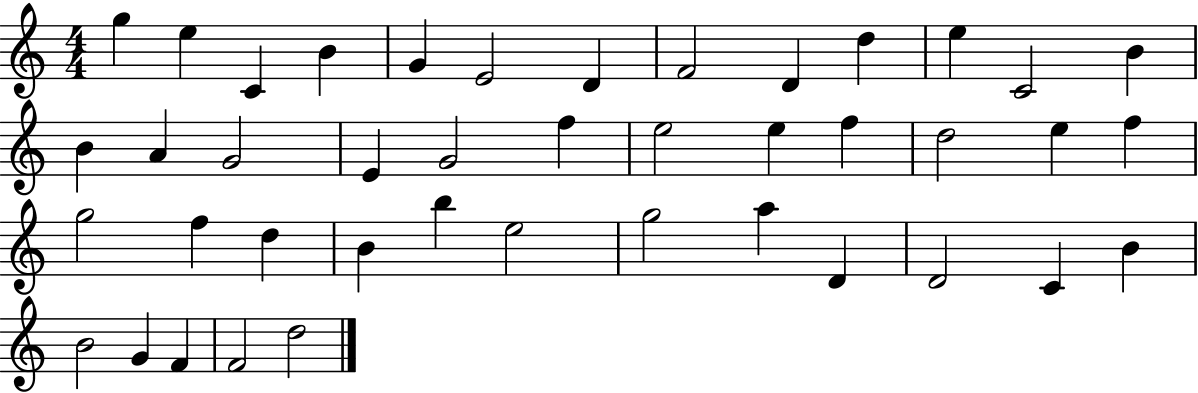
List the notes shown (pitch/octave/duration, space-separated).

G5/q E5/q C4/q B4/q G4/q E4/h D4/q F4/h D4/q D5/q E5/q C4/h B4/q B4/q A4/q G4/h E4/q G4/h F5/q E5/h E5/q F5/q D5/h E5/q F5/q G5/h F5/q D5/q B4/q B5/q E5/h G5/h A5/q D4/q D4/h C4/q B4/q B4/h G4/q F4/q F4/h D5/h